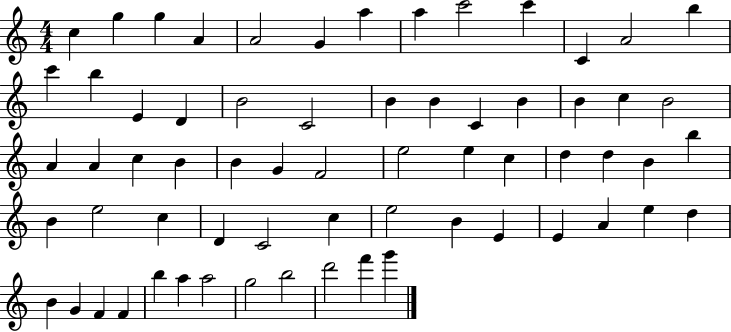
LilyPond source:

{
  \clef treble
  \numericTimeSignature
  \time 4/4
  \key c \major
  c''4 g''4 g''4 a'4 | a'2 g'4 a''4 | a''4 c'''2 c'''4 | c'4 a'2 b''4 | \break c'''4 b''4 e'4 d'4 | b'2 c'2 | b'4 b'4 c'4 b'4 | b'4 c''4 b'2 | \break a'4 a'4 c''4 b'4 | b'4 g'4 f'2 | e''2 e''4 c''4 | d''4 d''4 b'4 b''4 | \break b'4 e''2 c''4 | d'4 c'2 c''4 | e''2 b'4 e'4 | e'4 a'4 e''4 d''4 | \break b'4 g'4 f'4 f'4 | b''4 a''4 a''2 | g''2 b''2 | d'''2 f'''4 g'''4 | \break \bar "|."
}